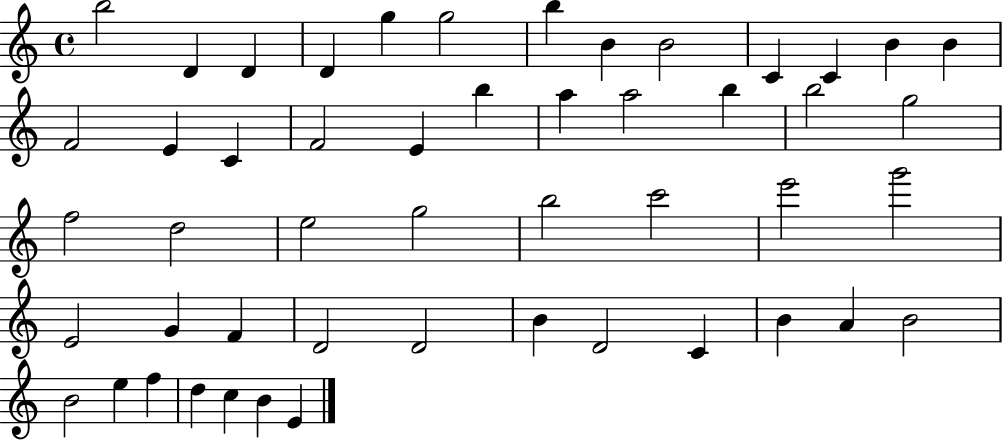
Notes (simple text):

B5/h D4/q D4/q D4/q G5/q G5/h B5/q B4/q B4/h C4/q C4/q B4/q B4/q F4/h E4/q C4/q F4/h E4/q B5/q A5/q A5/h B5/q B5/h G5/h F5/h D5/h E5/h G5/h B5/h C6/h E6/h G6/h E4/h G4/q F4/q D4/h D4/h B4/q D4/h C4/q B4/q A4/q B4/h B4/h E5/q F5/q D5/q C5/q B4/q E4/q